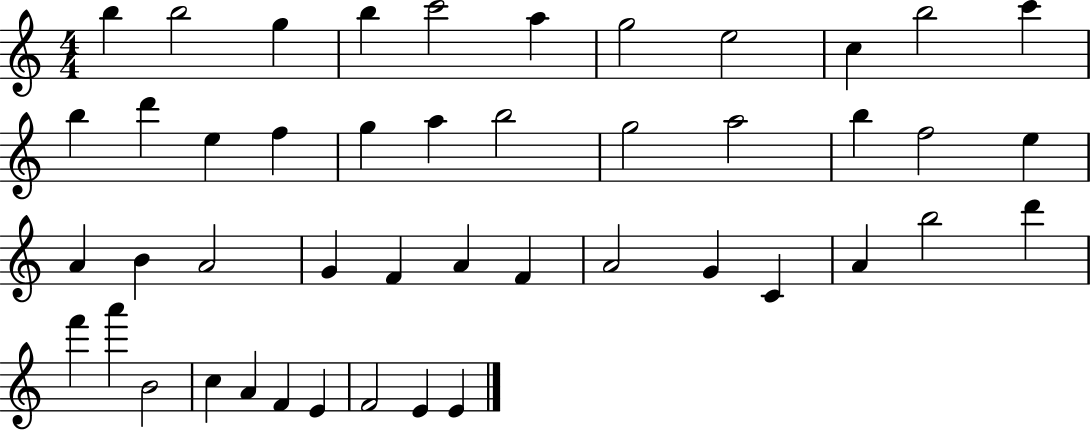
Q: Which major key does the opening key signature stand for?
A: C major